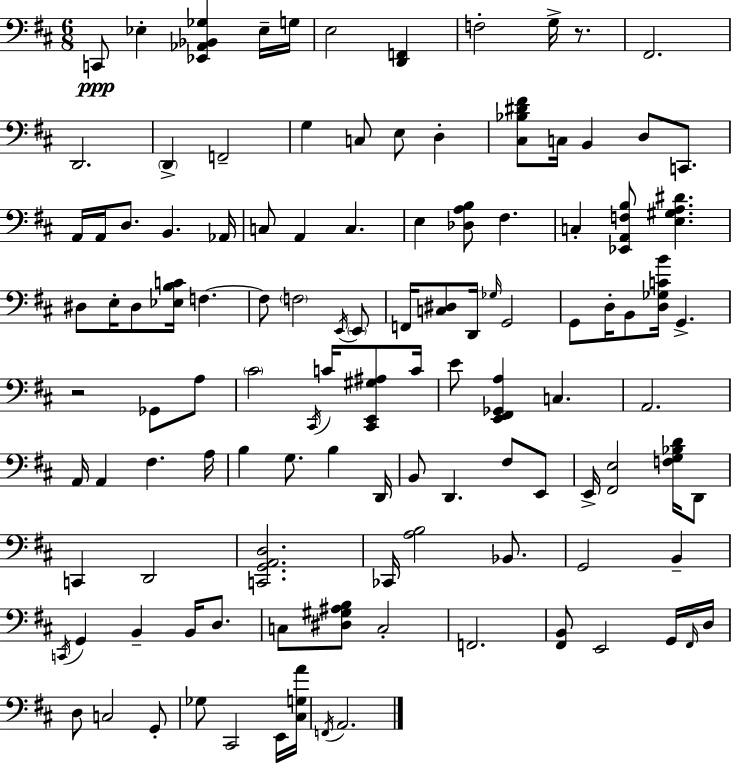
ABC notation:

X:1
T:
M:6/8
L:1/8
K:D clef=bass
!ppp!=C,, ._E,2 [_E,,_A,,_B,,_G,]2 !tenuto!_E,/2 =G,/2 | E,4 [D,,=F,,]2 | .=F,4 !accent!G,/2 z3/2 | F,,6 |
D,,6 | !accent!D,,2 !tenuto!=F,,4 | G,2 =C, E, .D,2 | [C,_B,^DF] =C,/2 =B,,2 =D, =C,,3/2 |
A,,/2 A,,/2 D,3/2 B,,3 _A,,/2 | =C, A,,2 =C,3 | E,2 [_D,A,B,] F,3 | .=C,2 [_E,,A,,=F,B,] [=E,^G,A,^D]3 |
^D, .E,/2 ^D, [_E,B,=C]/2 =F,3- | =F, =F,4 {/E,,/2} E,, | =F,,/2 [=C,^D,] =D,,/2 {_G,/2} =G,,4 | G,, .D,/2 B,, [D,_G,=CB]/2 !accent!=G,,3 |
z4 _G,, A, | C4 {/C,,/2} =C/2 [^C,,E,,^G,^A,] =C/2 | E [E,,F,,_G,,A,]2 =C,3 | A,,6 |
A,,/2 A,,2 F,3 A,/2 | B,2 G,3/2 B,2 D,,/2 | B,, D,,3 F, E,, | !accent!E,,/2 [F,,E,]4 [=F,G,_B,D]/2 D,, |
=C,,2 D,,4 | [=C,,G,,A,,D,]6 | _C,,/2 [A,B,]4 _B,,3/2 | G,,4 !tenuto!B,,2 |
{/=C,,/2} G,,2 !tenuto!B,,2 B,,/2 D,3/2 | =C, [^D,^G,^A,B,] .=C,4 | =F,,6 | [F,,B,,] E,,4 G,,/2 {F,,/2} D,/2 |
D, =C,4 .G,, | _G, C,,4 E,,/2 [C,=G,A]/2 | {/=F,,/2} A,,6 |]